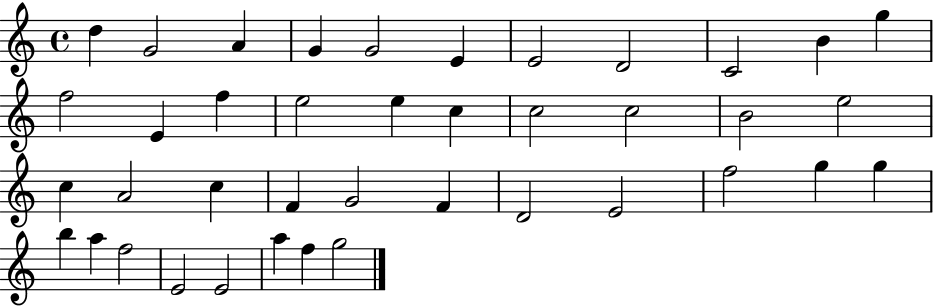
D5/q G4/h A4/q G4/q G4/h E4/q E4/h D4/h C4/h B4/q G5/q F5/h E4/q F5/q E5/h E5/q C5/q C5/h C5/h B4/h E5/h C5/q A4/h C5/q F4/q G4/h F4/q D4/h E4/h F5/h G5/q G5/q B5/q A5/q F5/h E4/h E4/h A5/q F5/q G5/h